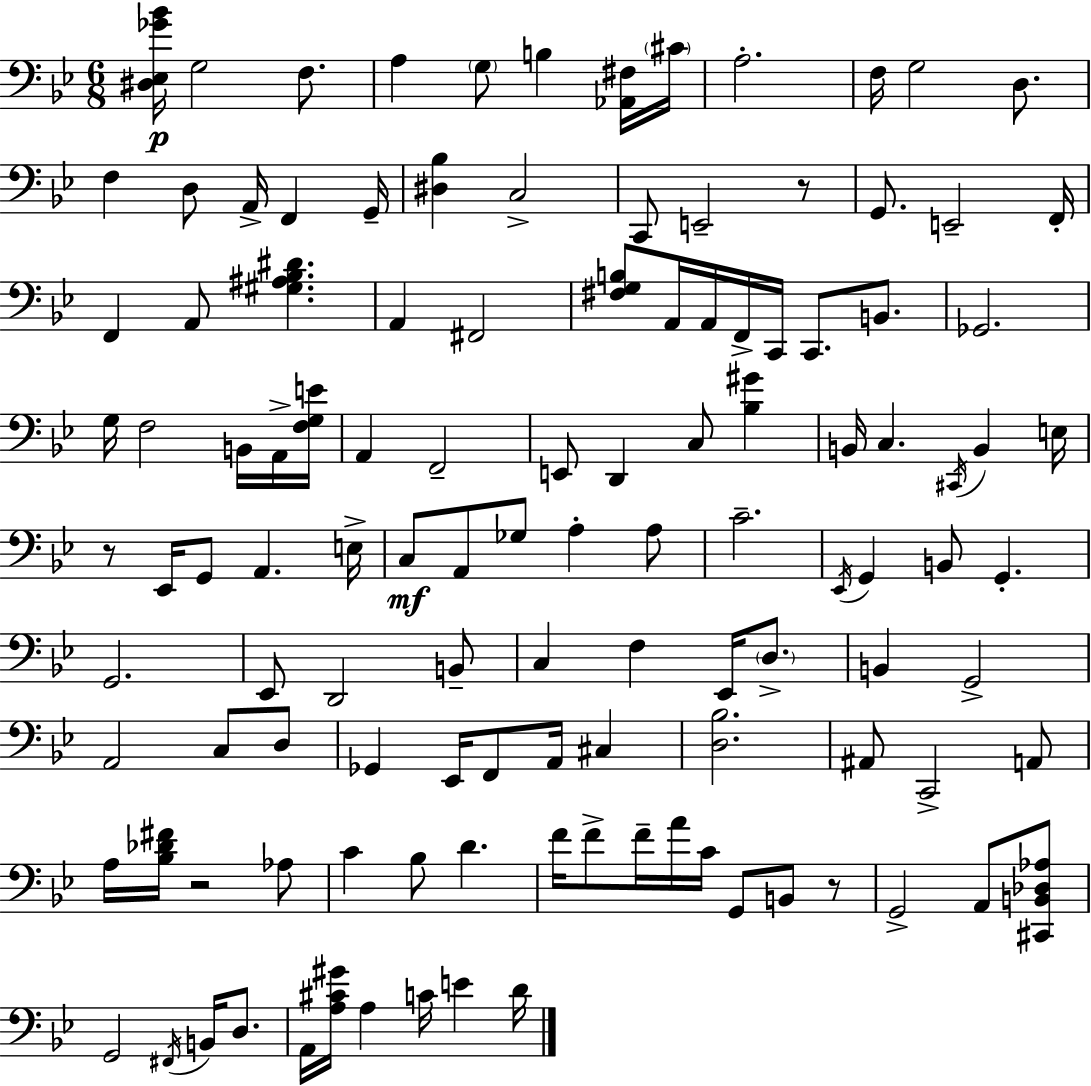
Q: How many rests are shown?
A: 4